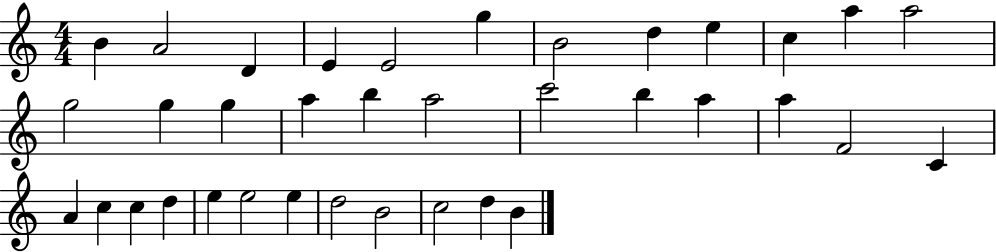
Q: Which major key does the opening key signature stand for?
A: C major